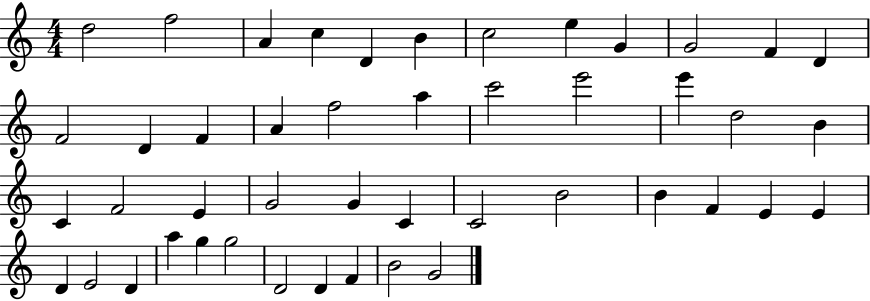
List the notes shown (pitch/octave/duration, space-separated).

D5/h F5/h A4/q C5/q D4/q B4/q C5/h E5/q G4/q G4/h F4/q D4/q F4/h D4/q F4/q A4/q F5/h A5/q C6/h E6/h E6/q D5/h B4/q C4/q F4/h E4/q G4/h G4/q C4/q C4/h B4/h B4/q F4/q E4/q E4/q D4/q E4/h D4/q A5/q G5/q G5/h D4/h D4/q F4/q B4/h G4/h